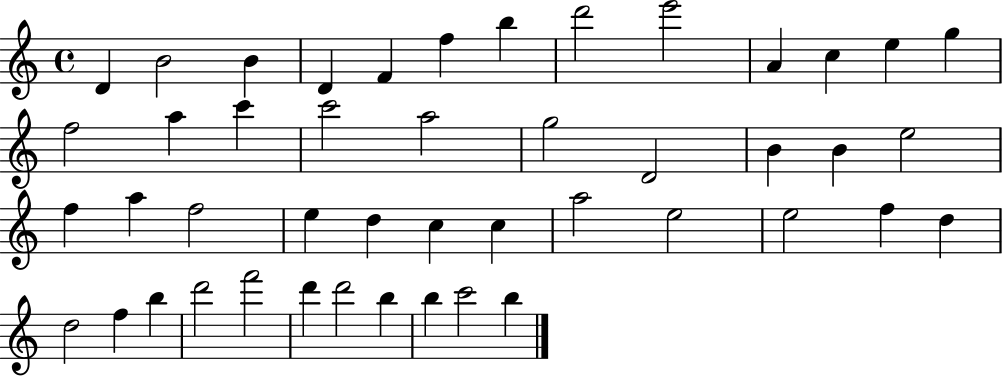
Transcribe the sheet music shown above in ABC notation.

X:1
T:
M:C
L:1/8
K:C
D2 B4 B2 | D2 F2 f2 b2 | d'4 e'4 | A2 c2 e2 g2 |
f4 a2 c'2 | c'4 a4 | g4 D4 | B2 B2 e4 |
f2 a2 f4 | e2 d2 c2 c2 | a4 e4 | e4 f2 d2 |
d4 f2 b2 | d'4 f'4 | d'2 d'4 b2 | b2 c'4 b2 |]